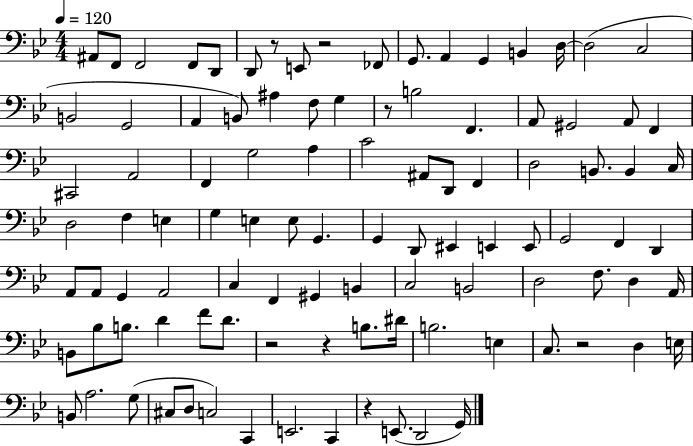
A#2/e F2/e F2/h F2/e D2/e D2/e R/e E2/e R/h Fb2/e G2/e. A2/q G2/q B2/q D3/s D3/h C3/h B2/h G2/h A2/q B2/e A#3/q F3/e G3/q R/e B3/h F2/q. A2/e G#2/h A2/e F2/q C#2/h A2/h F2/q G3/h A3/q C4/h A#2/e D2/e F2/q D3/h B2/e. B2/q C3/s D3/h F3/q E3/q G3/q E3/q E3/e G2/q. G2/q D2/e E#2/q E2/q E2/e G2/h F2/q D2/q A2/e A2/e G2/q A2/h C3/q F2/q G#2/q B2/q C3/h B2/h D3/h F3/e. D3/q A2/s B2/e Bb3/e B3/e. D4/q F4/e D4/e. R/h R/q B3/e. D#4/s B3/h. E3/q C3/e. R/h D3/q E3/s B2/e A3/h. G3/e C#3/e D3/e C3/h C2/q E2/h. C2/q R/q E2/e. D2/h G2/s